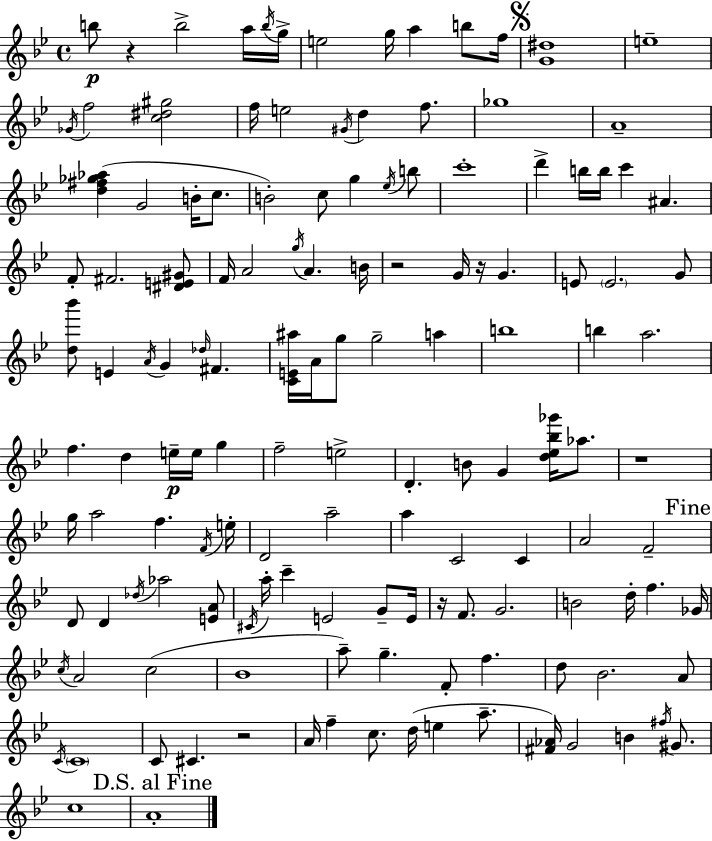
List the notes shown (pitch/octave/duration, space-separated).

B5/e R/q B5/h A5/s {B5/s} G5/s E5/h G5/s A5/q B5/e F5/s [G4,D#5]/w E5/w {Gb4/s} F5/h [C5,D#5,G#5]/h F5/s E5/h {G#4/s} D5/q F5/e. Gb5/w A4/w [D5,F#5,Gb5,Ab5]/q G4/h B4/s C5/e. B4/h C5/e G5/q {Eb5/s} B5/e C6/w D6/q B5/s B5/s C6/q A#4/q. F4/e F#4/h. [D#4,E4,G#4]/e F4/s A4/h {G5/s} A4/q. B4/s R/h G4/s R/s G4/q. E4/e E4/h. G4/e [D5,Bb6]/e E4/q {A4/s} G4/q {Db5/s} F#4/q. [C4,E4,A#5]/s A4/s G5/e G5/h A5/q B5/w B5/q A5/h. F5/q. D5/q E5/s E5/s G5/q F5/h E5/h D4/q. B4/e G4/q [D5,Eb5,Bb5,Gb6]/s Ab5/e. R/w G5/s A5/h F5/q. {F4/s} E5/s D4/h A5/h A5/q C4/h C4/q A4/h F4/h D4/e D4/q {Db5/s} Ab5/h [E4,A4]/e {C#4/s} A5/s C6/q E4/h G4/e E4/s R/s F4/e. G4/h. B4/h D5/s F5/q. Gb4/s {C5/s} A4/h C5/h Bb4/w A5/e G5/q. F4/e F5/q. D5/e Bb4/h. A4/e {C4/s} C4/w C4/e C#4/q. R/h A4/s F5/q C5/e. D5/s E5/q A5/e. [F#4,Ab4]/s G4/h B4/q {F#5/s} G#4/e. C5/w A4/w